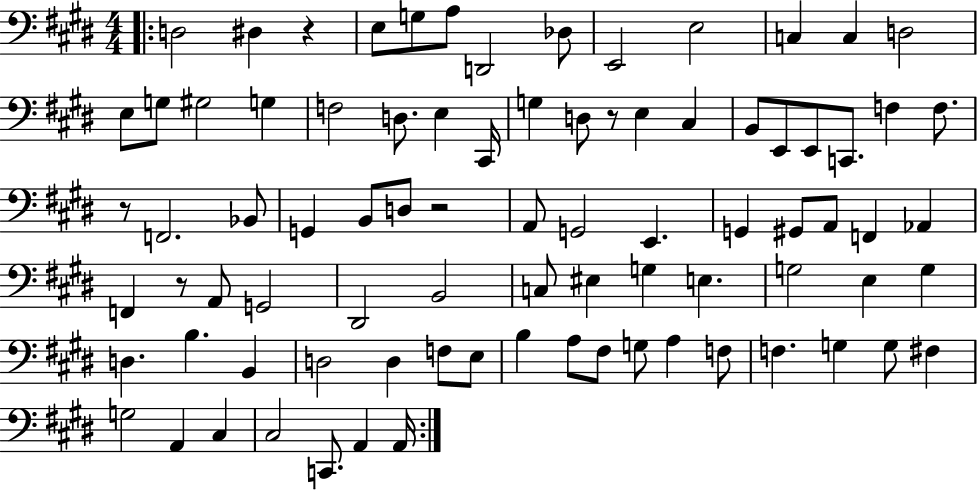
{
  \clef bass
  \numericTimeSignature
  \time 4/4
  \key e \major
  \repeat volta 2 { \bar ".|:" d2 dis4 r4 | e8 g8 a8 d,2 des8 | e,2 e2 | c4 c4 d2 | \break e8 g8 gis2 g4 | f2 d8. e4 cis,16 | g4 d8 r8 e4 cis4 | b,8 e,8 e,8 c,8. f4 f8. | \break r8 f,2. bes,8 | g,4 b,8 d8 r2 | a,8 g,2 e,4. | g,4 gis,8 a,8 f,4 aes,4 | \break f,4 r8 a,8 g,2 | dis,2 b,2 | c8 eis4 g4 e4. | g2 e4 g4 | \break d4. b4. b,4 | d2 d4 f8 e8 | b4 a8 fis8 g8 a4 f8 | f4. g4 g8 fis4 | \break g2 a,4 cis4 | cis2 c,8. a,4 a,16 | }
}